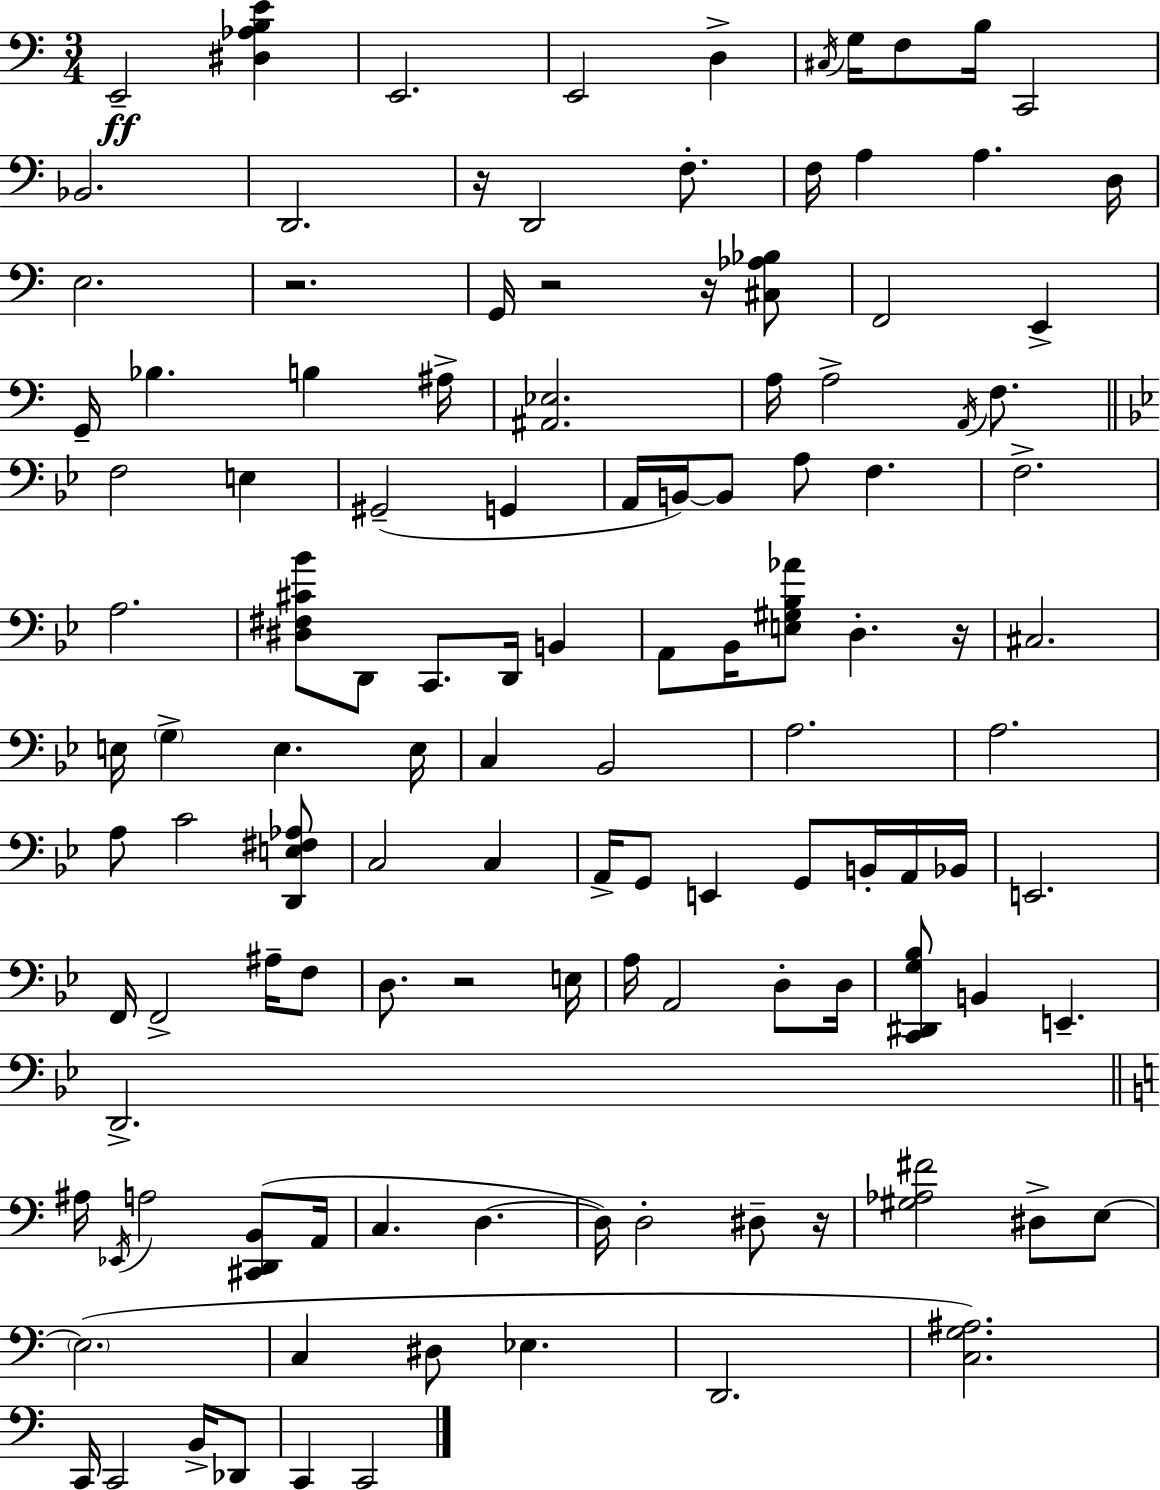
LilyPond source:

{
  \clef bass
  \numericTimeSignature
  \time 3/4
  \key a \minor
  e,2--\ff <dis aes b e'>4 | e,2. | e,2 d4-> | \acciaccatura { cis16 } g16 f8 b16 c,2 | \break bes,2. | d,2. | r16 d,2 f8.-. | f16 a4 a4. d16 | \break e2. | r2. | g,16 r2 r16 <cis aes bes>8 | f,2 e,4-> | \break g,16-- bes4. b4 ais16-> | <ais, ees>2. | a16 a2-> \acciaccatura { a,16 } f8. | \bar "||" \break \key bes \major f2 e4 | gis,2--( g,4 | a,16 b,16~) b,8 a8 f4. | f2.-> | \break a2. | <dis fis cis' bes'>8 d,8 c,8. d,16 b,4 | a,8 bes,16 <e gis bes aes'>8 d4.-. r16 | cis2. | \break e16 \parenthesize g4-> e4. e16 | c4 bes,2 | a2. | a2. | \break a8 c'2 <d, e fis aes>8 | c2 c4 | a,16-> g,8 e,4 g,8 b,16-. a,16 bes,16 | e,2. | \break f,16 f,2-> ais16-- f8 | d8. r2 e16 | a16 a,2 d8-. d16 | <c, dis, g bes>8 b,4 e,4.-- | \break d,2.-> | \bar "||" \break \key c \major ais16 \acciaccatura { ees,16 } a2 <cis, d, b,>8( a,16 | c4. d4.~ | d16) d2-. dis8-- r16 | <gis aes fis'>2 dis8-> e8~ | \break \parenthesize e2.( | c4 dis8 ees4. | d,2. | <c g ais>2.) | \break c,16 c,2 b,16-> des,8 | c,4 c,2 | \bar "|."
}